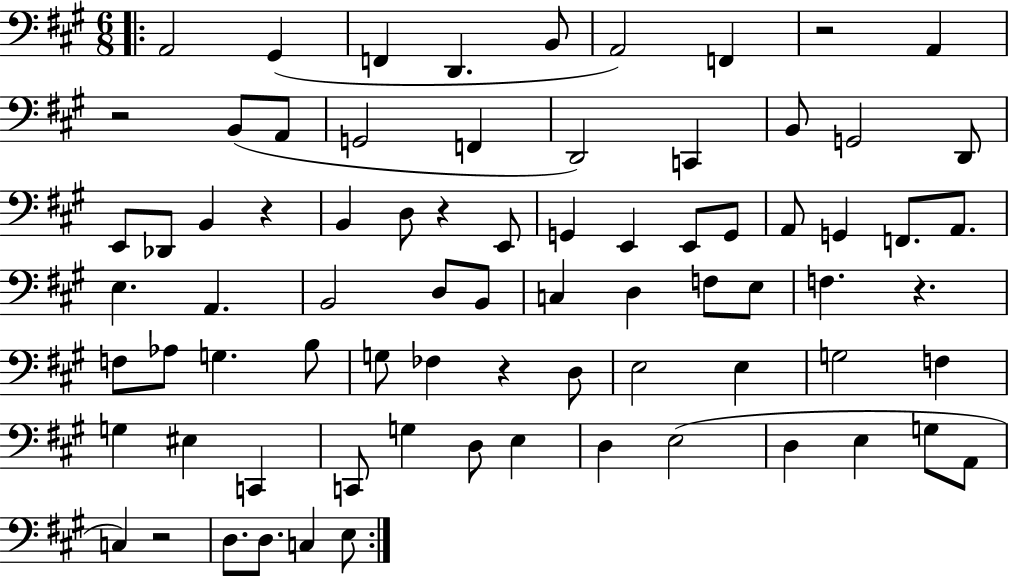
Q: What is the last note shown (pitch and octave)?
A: E3